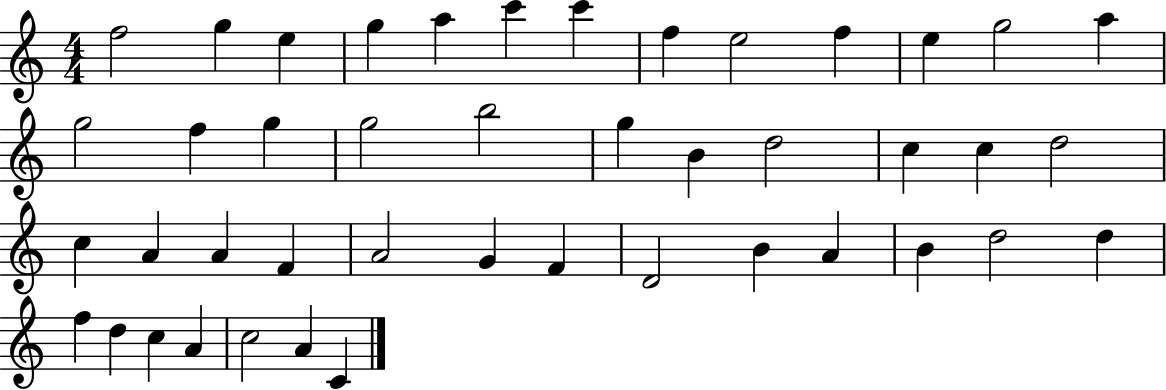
{
  \clef treble
  \numericTimeSignature
  \time 4/4
  \key c \major
  f''2 g''4 e''4 | g''4 a''4 c'''4 c'''4 | f''4 e''2 f''4 | e''4 g''2 a''4 | \break g''2 f''4 g''4 | g''2 b''2 | g''4 b'4 d''2 | c''4 c''4 d''2 | \break c''4 a'4 a'4 f'4 | a'2 g'4 f'4 | d'2 b'4 a'4 | b'4 d''2 d''4 | \break f''4 d''4 c''4 a'4 | c''2 a'4 c'4 | \bar "|."
}